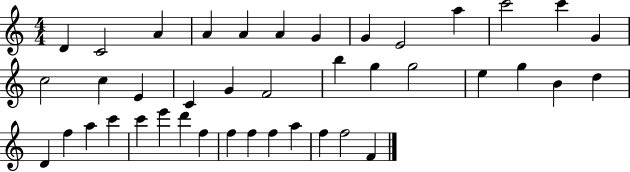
D4/q C4/h A4/q A4/q A4/q A4/q G4/q G4/q E4/h A5/q C6/h C6/q G4/q C5/h C5/q E4/q C4/q G4/q F4/h B5/q G5/q G5/h E5/q G5/q B4/q D5/q D4/q F5/q A5/q C6/q C6/q E6/q D6/q F5/q F5/q F5/q F5/q A5/q F5/q F5/h F4/q